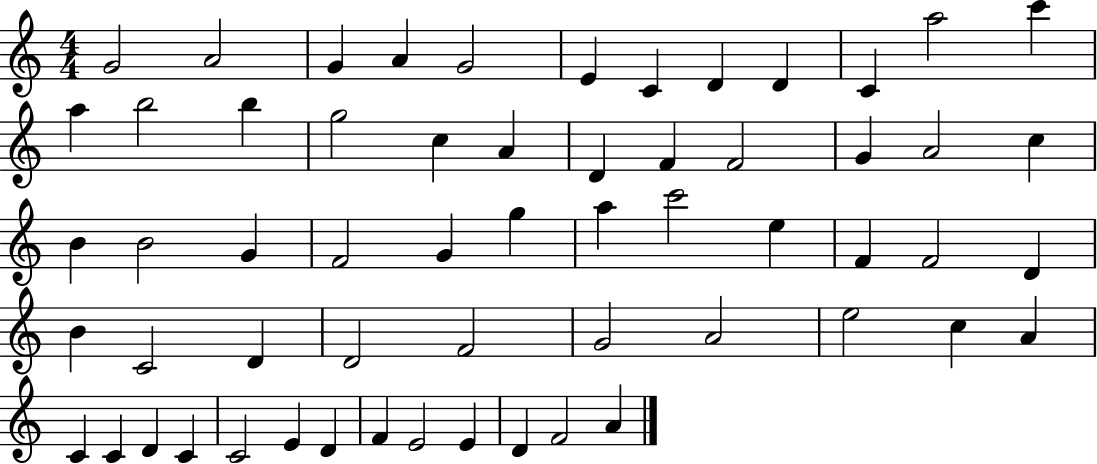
X:1
T:
M:4/4
L:1/8
K:C
G4 A4 | G2 A2 G4 | E2 C2 D2 D2 | C2 a4 c'2 |
a2 b4 b2 | g4 c2 A2 | D2 F2 F4 | G2 A4 c2 |
B2 B4 G2 | F4 G2 g2 | a2 c'4 e2 | F2 F4 D2 |
B2 C4 D2 | D4 F4 | G4 A4 | e4 c2 A2 |
C2 C2 D2 C2 | C4 E2 D2 | F2 E4 E2 | D2 F4 A2 |]